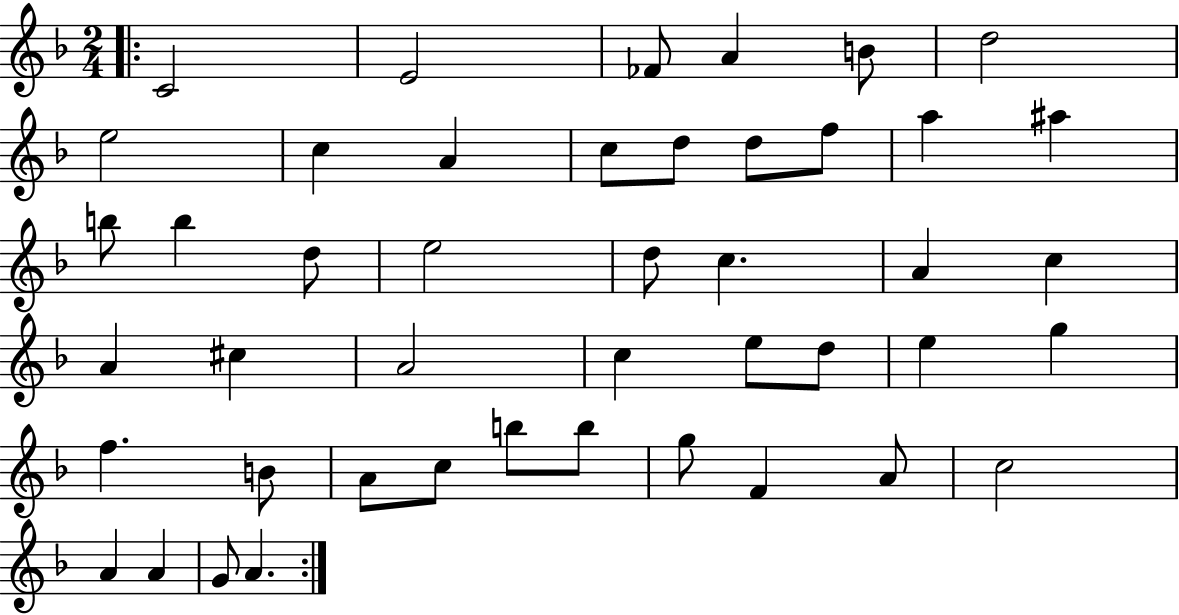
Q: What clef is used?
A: treble